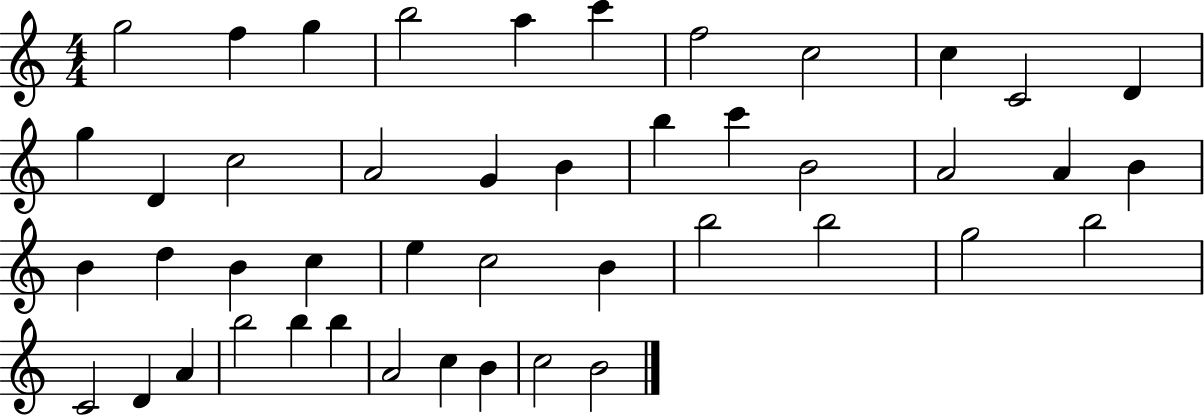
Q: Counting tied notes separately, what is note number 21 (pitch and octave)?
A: A4